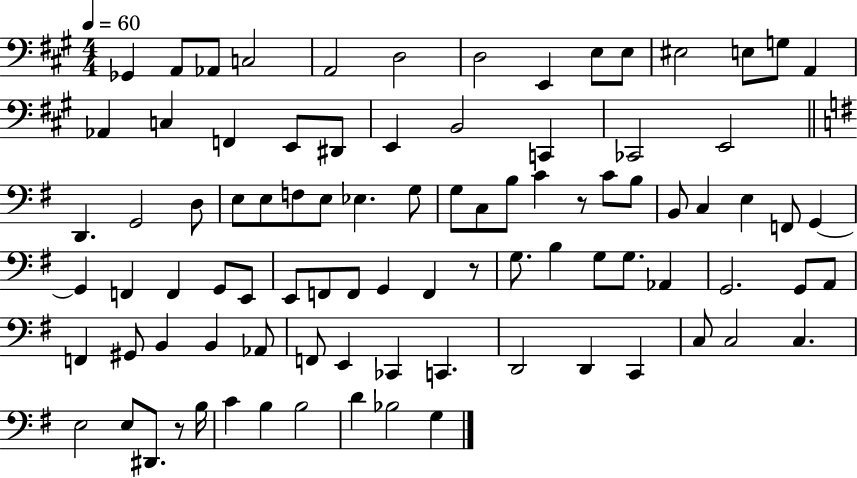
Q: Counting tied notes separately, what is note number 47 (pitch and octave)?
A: F2